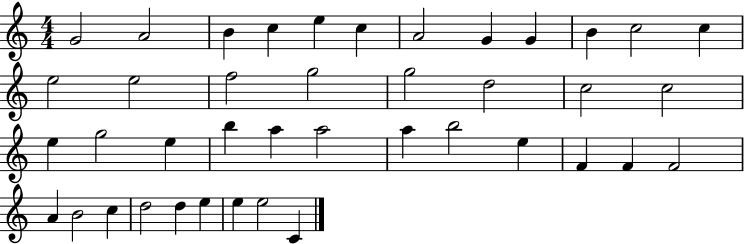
X:1
T:
M:4/4
L:1/8
K:C
G4 A4 | B2 c2 e2 c2 | A4 G2 G2 | B2 c4 c2 |
e4 e4 | f4 g4 | g4 d4 | c4 c4 |
e2 g4 e2 | b2 a2 a4 | a2 b4 e2 | F2 F2 F4 |
A2 B4 c2 | d4 d2 e2 | e2 e4 C2 |]